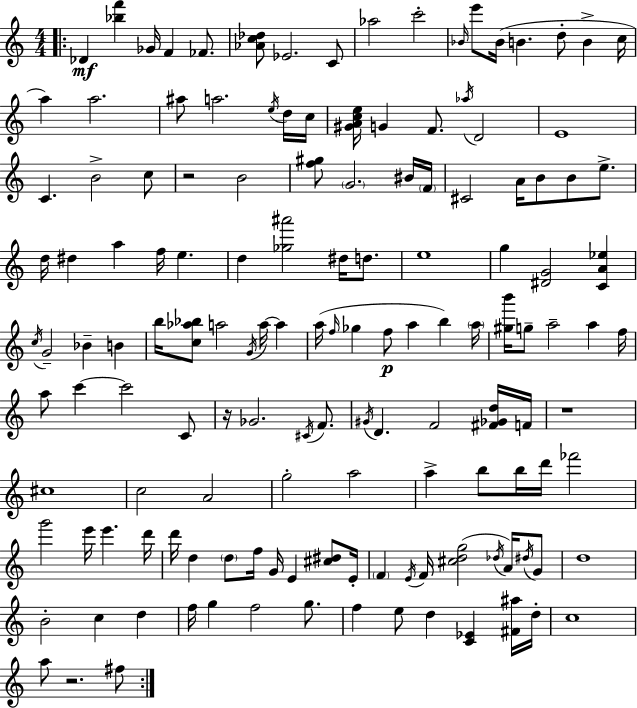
Db4/q [Bb5,F6]/q Gb4/s F4/q Fb4/e. [Ab4,C5,Db5]/e Eb4/h. C4/e Ab5/h C6/h {Bb4/s} E6/e Bb4/s B4/q. D5/e B4/q C5/s A5/q A5/h. A#5/e A5/h. {E5/s} D5/s C5/s [G#4,A4,C5,E5]/s G4/q F4/e. {Ab5/s} D4/h E4/w C4/q. B4/h C5/e R/h B4/h [F5,G#5]/e G4/h. B#4/s F4/s C#4/h A4/s B4/e B4/e E5/e. D5/s D#5/q A5/q F5/s E5/q. D5/q [Gb5,A#6]/h D#5/s D5/e. E5/w G5/q [D#4,G4]/h [C4,A4,Eb5]/q {C5/s} G4/h Bb4/q B4/q B5/s [C5,Ab5,Bb5]/e A5/h {G4/s} A5/s A5/q A5/s {F5/s} Gb5/q F5/e A5/q B5/q A5/s [G#5,B6]/s G5/e A5/h A5/q F5/s A5/e C6/q C6/h C4/e R/s Gb4/h. {C#4/s} F4/e. {G#4/s} D4/q. F4/h [F#4,Gb4,D5]/s F4/s R/w C#5/w C5/h A4/h G5/h A5/h A5/q B5/e B5/s D6/s Fb6/h G6/h E6/s E6/q. D6/s D6/s D5/q D5/e F5/s G4/s E4/q [C#5,D#5]/e E4/s F4/q {E4/s} F4/s [C#5,D5,G5]/h {Db5/s} A4/s {D#5/s} G4/e D5/w B4/h C5/q D5/q F5/s G5/q F5/h G5/e. F5/q E5/e D5/q [C4,Eb4]/q [F#4,A#5]/s D5/s C5/w A5/e R/h. F#5/e